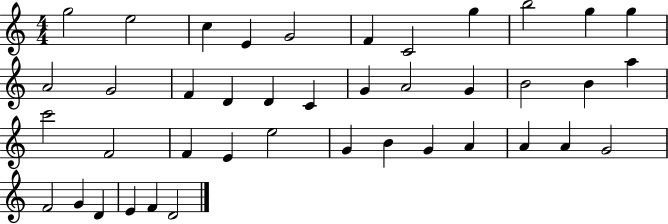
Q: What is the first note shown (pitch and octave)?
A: G5